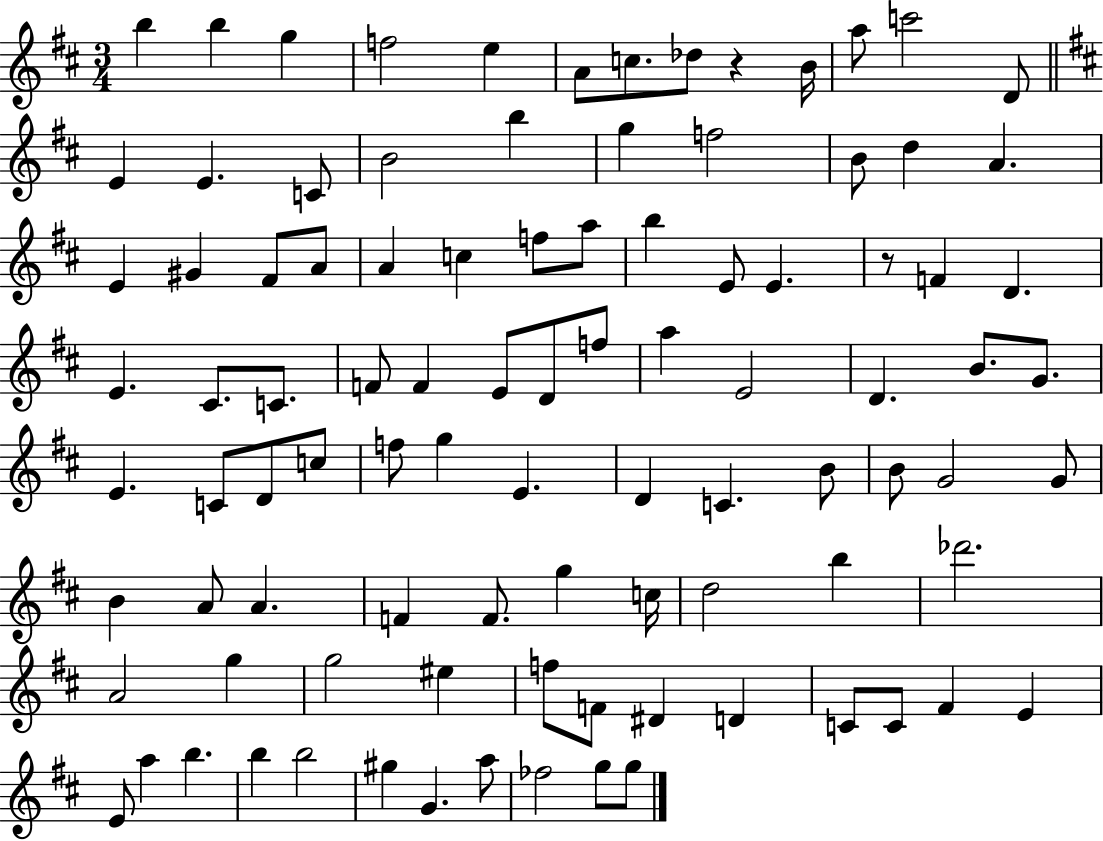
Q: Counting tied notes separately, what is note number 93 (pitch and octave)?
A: G5